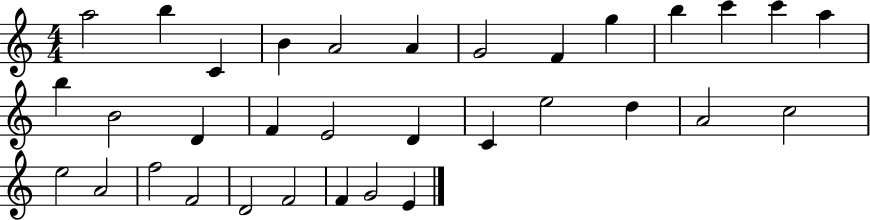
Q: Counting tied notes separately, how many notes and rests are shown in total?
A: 33